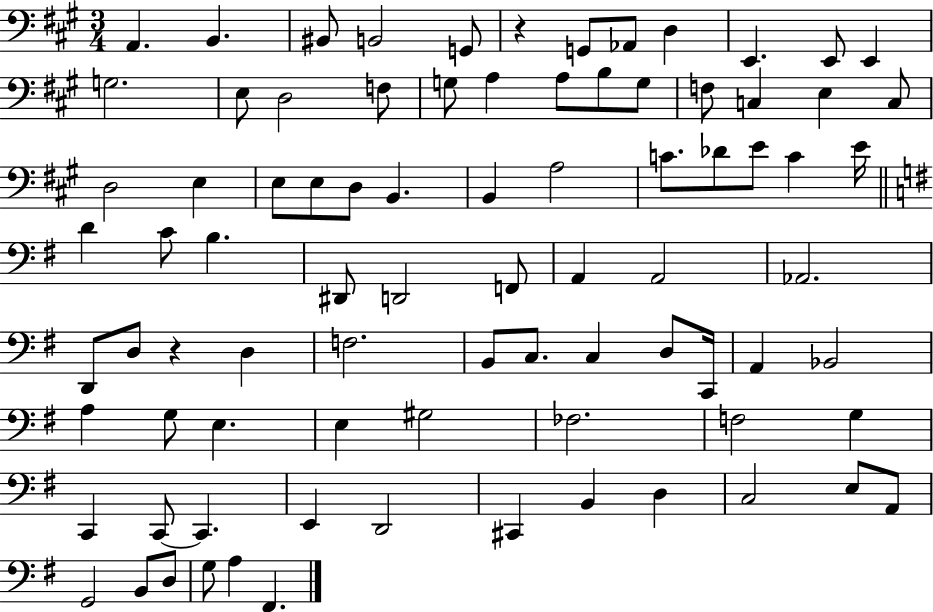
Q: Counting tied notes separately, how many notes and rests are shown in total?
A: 84